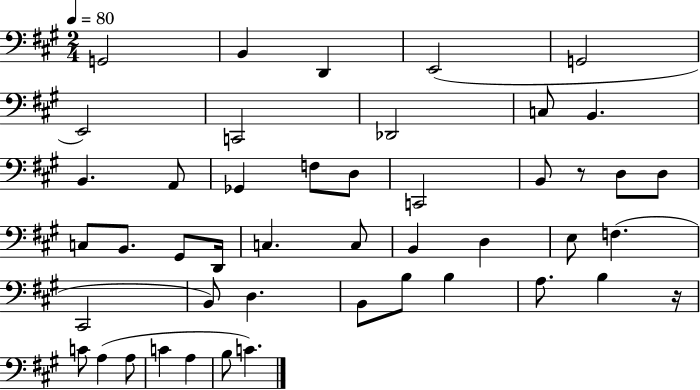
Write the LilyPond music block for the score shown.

{
  \clef bass
  \numericTimeSignature
  \time 2/4
  \key a \major
  \tempo 4 = 80
  g,2 | b,4 d,4 | e,2( | g,2 | \break e,2) | c,2 | des,2 | c8 b,4. | \break b,4. a,8 | ges,4 f8 d8 | c,2 | b,8 r8 d8 d8 | \break c8 b,8. gis,8 d,16 | c4. c8 | b,4 d4 | e8 f4.( | \break cis,2 | b,8) d4. | b,8 b8 b4 | a8. b4 r16 | \break c'8 a4( a8 | c'4 a4 | b8 c'4.) | \bar "|."
}